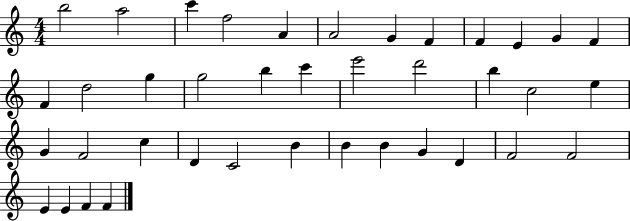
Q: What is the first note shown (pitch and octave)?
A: B5